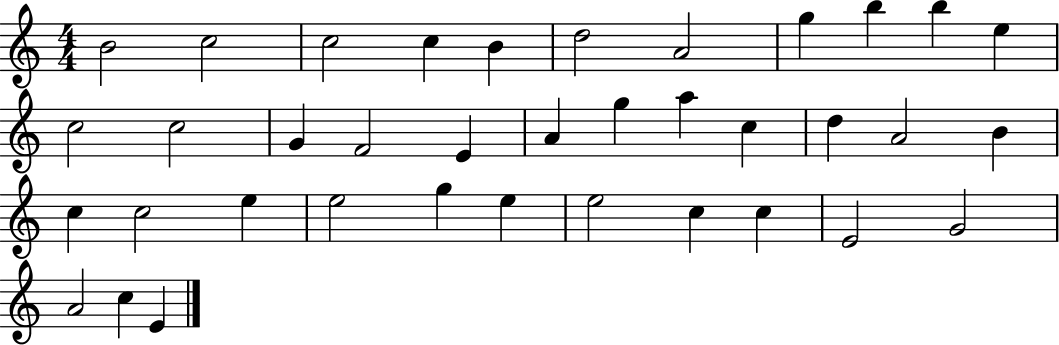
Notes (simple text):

B4/h C5/h C5/h C5/q B4/q D5/h A4/h G5/q B5/q B5/q E5/q C5/h C5/h G4/q F4/h E4/q A4/q G5/q A5/q C5/q D5/q A4/h B4/q C5/q C5/h E5/q E5/h G5/q E5/q E5/h C5/q C5/q E4/h G4/h A4/h C5/q E4/q